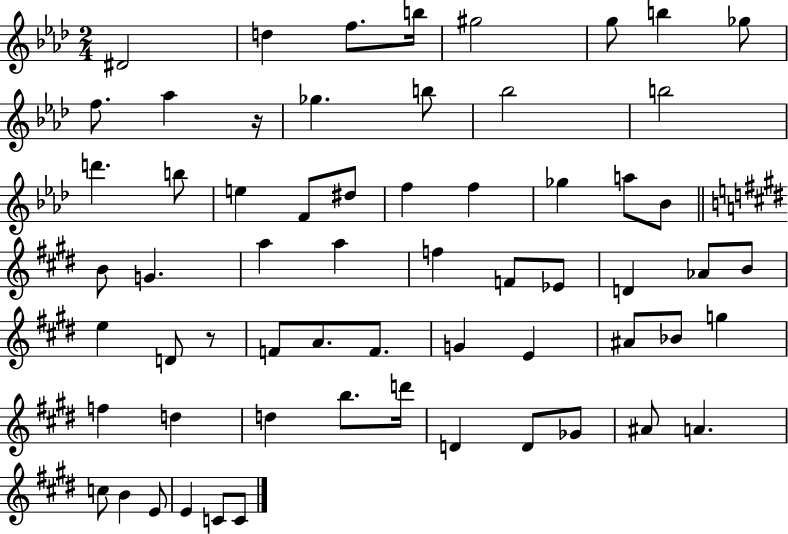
X:1
T:
M:2/4
L:1/8
K:Ab
^D4 | =d2 f3/2 =b/2 | ^g4 | g =b2 _g |
f3/2 a2 z/2 | _g3 =b | b4 | =b4 |
=d'3 =b | =e2 F ^d | f2 f2 | _g2 =a B ||
K:E
B =G3 | a2 a2 | =f2 =F _E | =D2 _A B |
e2 =D z | =F A3/2 =F3/2 | =G2 E2 | ^A _B =g2 |
=f2 =d2 | =d2 b3/2 =d'/2 | =D2 =D _G | ^A =A3 |
=c B2 E | E2 =C =C |]